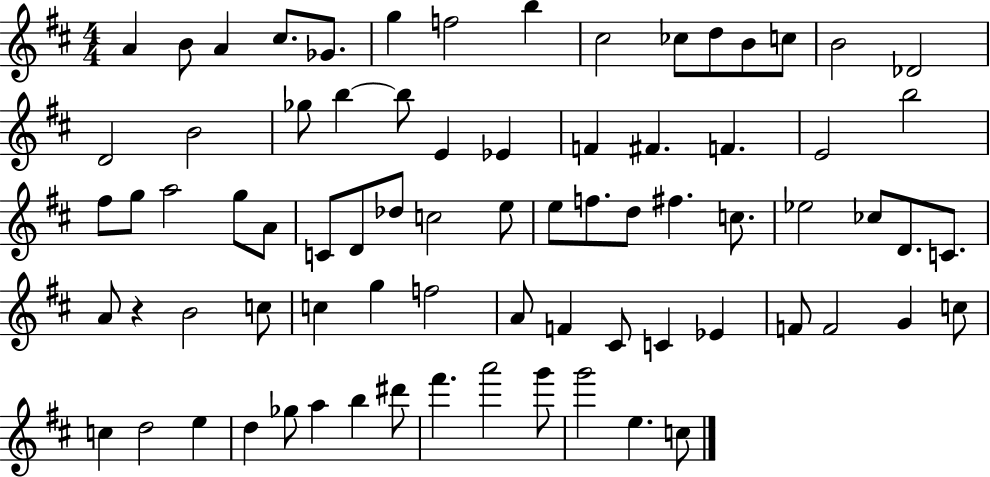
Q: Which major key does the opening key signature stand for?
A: D major